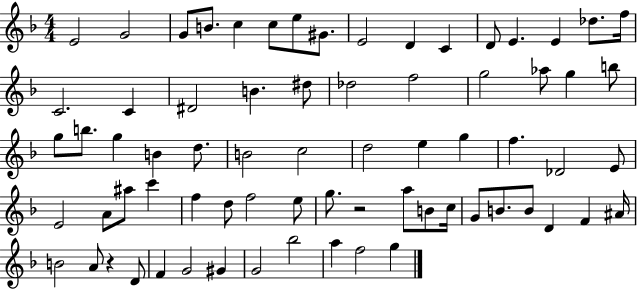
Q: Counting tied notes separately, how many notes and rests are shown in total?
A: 71